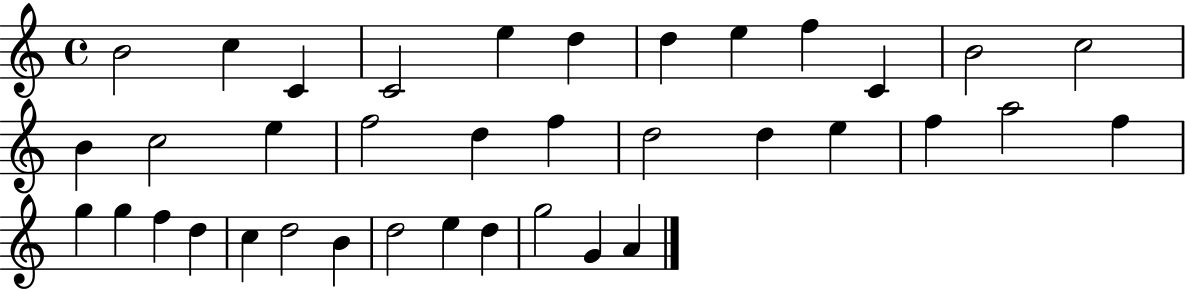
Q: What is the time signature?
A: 4/4